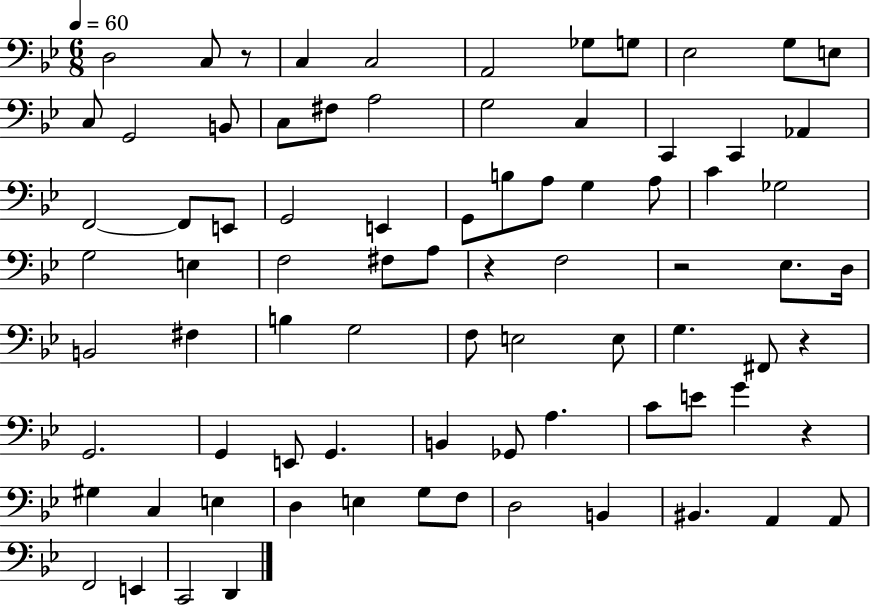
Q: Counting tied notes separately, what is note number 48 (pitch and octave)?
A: E3